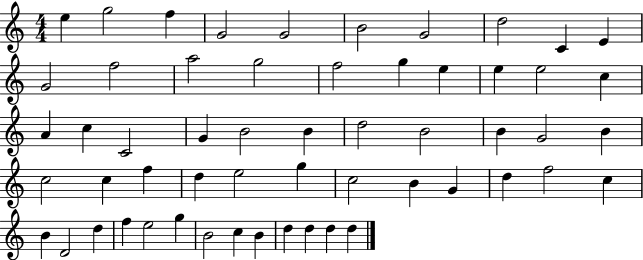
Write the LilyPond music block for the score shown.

{
  \clef treble
  \numericTimeSignature
  \time 4/4
  \key c \major
  e''4 g''2 f''4 | g'2 g'2 | b'2 g'2 | d''2 c'4 e'4 | \break g'2 f''2 | a''2 g''2 | f''2 g''4 e''4 | e''4 e''2 c''4 | \break a'4 c''4 c'2 | g'4 b'2 b'4 | d''2 b'2 | b'4 g'2 b'4 | \break c''2 c''4 f''4 | d''4 e''2 g''4 | c''2 b'4 g'4 | d''4 f''2 c''4 | \break b'4 d'2 d''4 | f''4 e''2 g''4 | b'2 c''4 b'4 | d''4 d''4 d''4 d''4 | \break \bar "|."
}